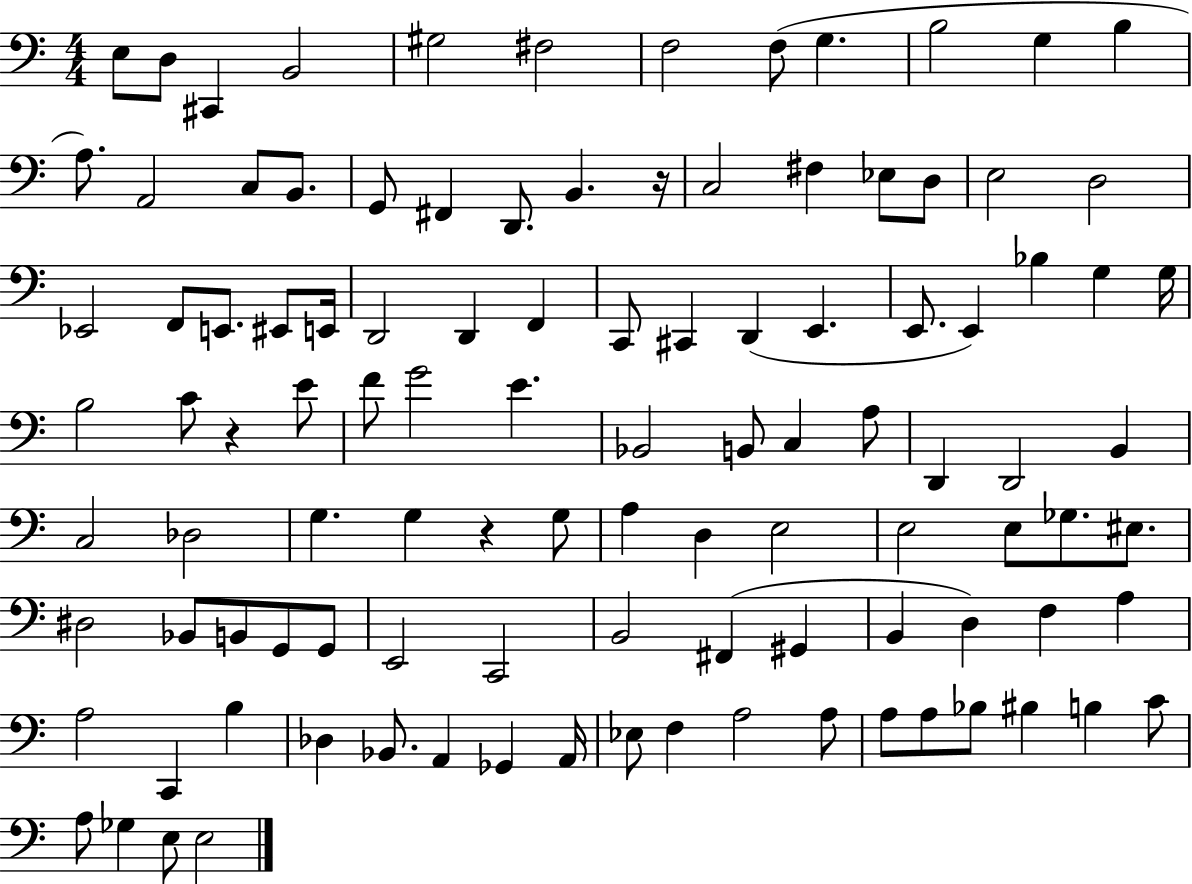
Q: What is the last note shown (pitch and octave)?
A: E3